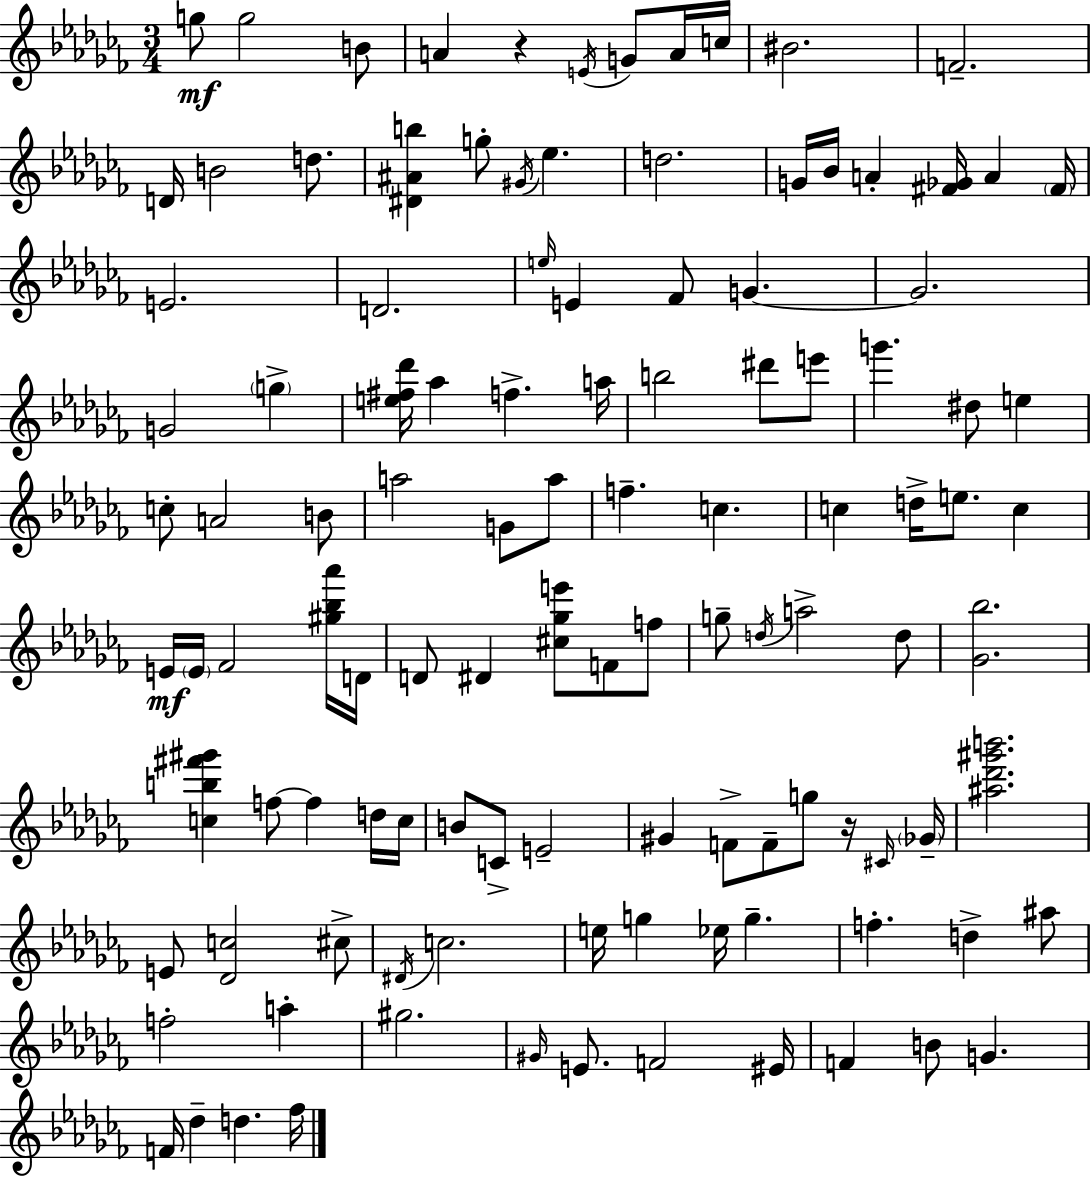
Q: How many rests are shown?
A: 2